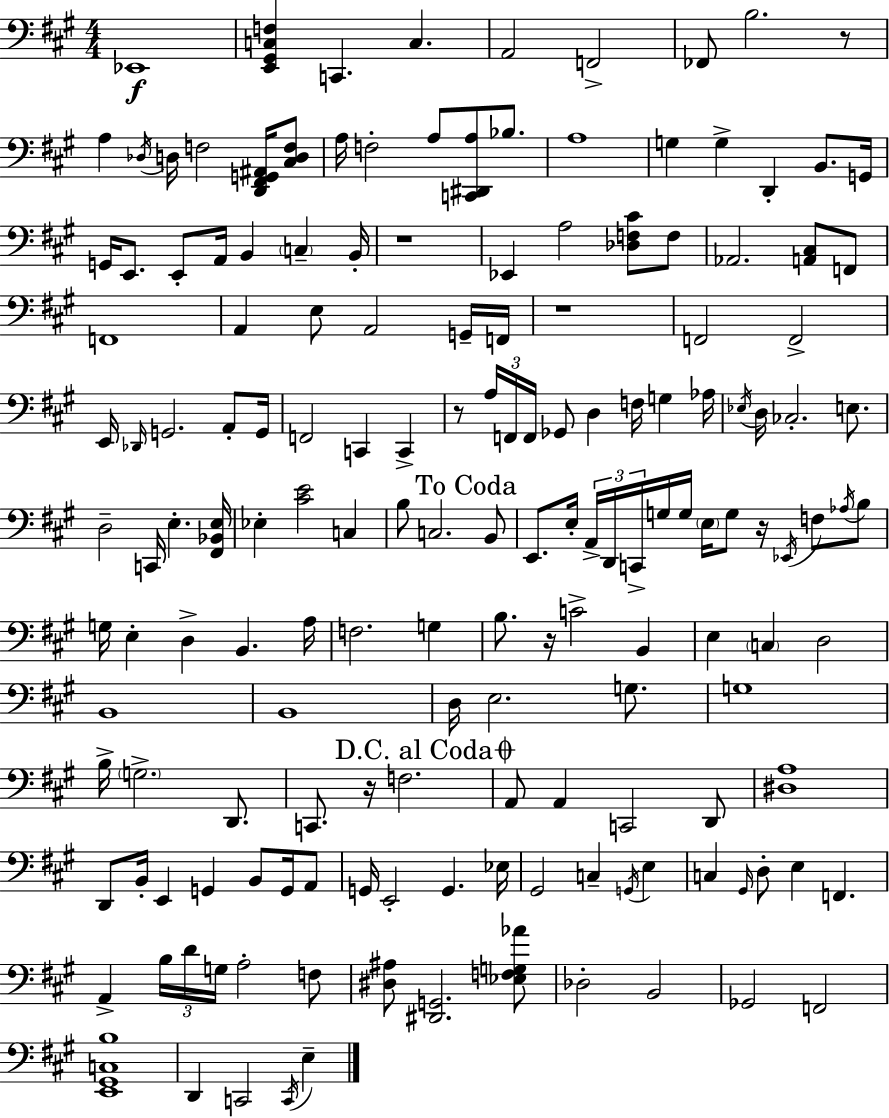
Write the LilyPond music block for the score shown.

{
  \clef bass
  \numericTimeSignature
  \time 4/4
  \key a \major
  ees,1\f | <e, gis, c f>4 c,4. c4. | a,2 f,2-> | fes,8 b2. r8 | \break a4 \acciaccatura { des16 } d16 f2 <d, fis, g, ais,>16 <cis d f>8 | a16 f2-. a8 <c, dis, a>8 bes8. | a1 | g4 g4-> d,4-. b,8. g,16 | \break g,16 e,8. e,8-. a,16 b,4 \parenthesize c4-- b,16-. | r1 | ees,4 a2 <des f cis'>8 f8 | aes,2. <a, cis>8 f,8 | \break f,1 | a,4 e8 a,2 g,16-- f,16 | r1 | f,2 f,2-> | \break e,16 \grace { des,16 } g,2. a,8-. g,16 | f,2 c,4 c,4-> | r8 \tuplet 3/2 { a16 f,16 f,16 } ges,8 d4 f16 g4 aes16 | \acciaccatura { ees16 } d16 ces2.-. e8. | \break d2-- c,16 e4.-. <fis, bes, e>16 | ees4-. <cis' e'>2 c4 | b8 c2. b,8 | \once \override Score.RehearsalMark.break-visibility = #begin-of-line-invisible \once \override Score.RehearsalMark.self-alignment-X = #RIGHT \mark "To Coda" e,8. e16-. \tuplet 3/2 { a,16-> d,16 c,16-> } g16 g16 \parenthesize e16 g8 r16 \acciaccatura { ees,16 } f8 \acciaccatura { aes16 } b8 | \break g16 e4-. d4-> b,4. a16 | f2. g4 | b8. r16 c'2-> b,4 | e4 \parenthesize c4 d2 | \break b,1 | b,1 | d16 e2. g8. | g1 | \break b16-> \parenthesize g2.-> d,8. | c,8. r16 f2. | \once \override Score.RehearsalMark.break-visibility = #begin-of-line-invisible \once \override Score.RehearsalMark.self-alignment-X = #RIGHT \mark "D.C. al Coda" <>^\markup { \musicglyph "scripts.coda" } a,8 a,4 c,2 d,8 | <dis a>1 | \break d,8 b,16-. e,4 g,4 b,8 g,16 a,8 | g,16 e,2-. g,4. ees16 | gis,2 c4-- \acciaccatura { g,16 } e4 | c4 \grace { gis,16 } d8-. e4 f,4. | \break a,4-> \tuplet 3/2 { b16 d'16 g16 } a2-. f8 | <dis ais>8 <dis, g,>2. <ees f g aes'>8 | des2-. b,2 | ges,2 f,2 | \break <e, gis, c b>1 | d,4 c,2 \acciaccatura { c,16 } e4-- | \bar "|."
}